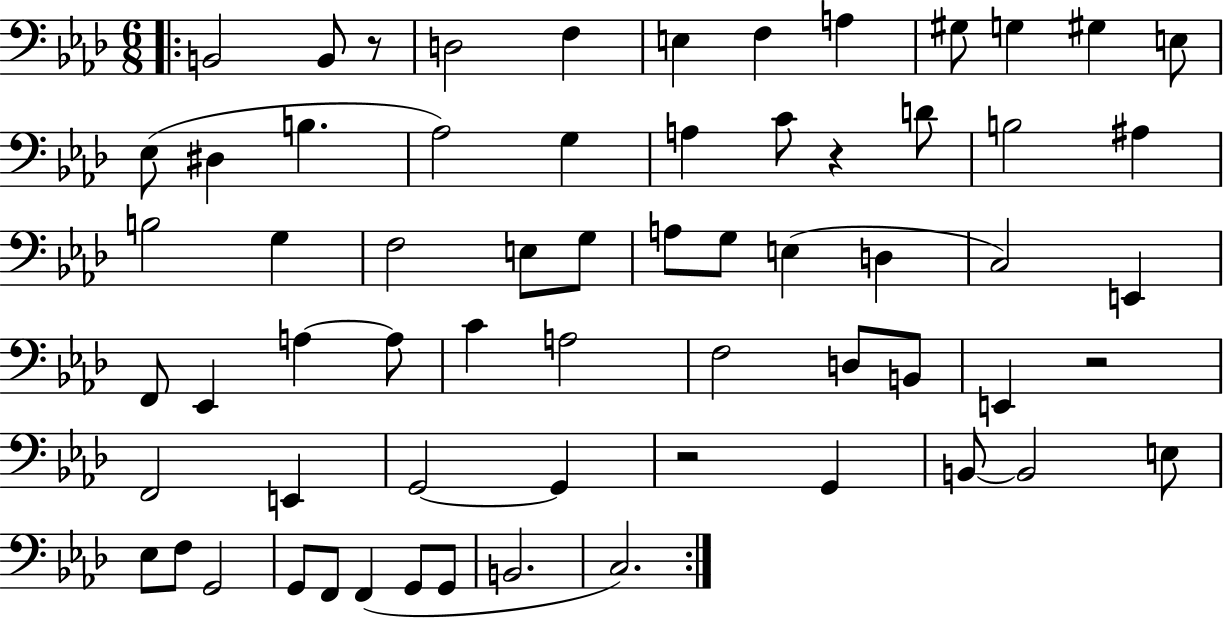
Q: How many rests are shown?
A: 4